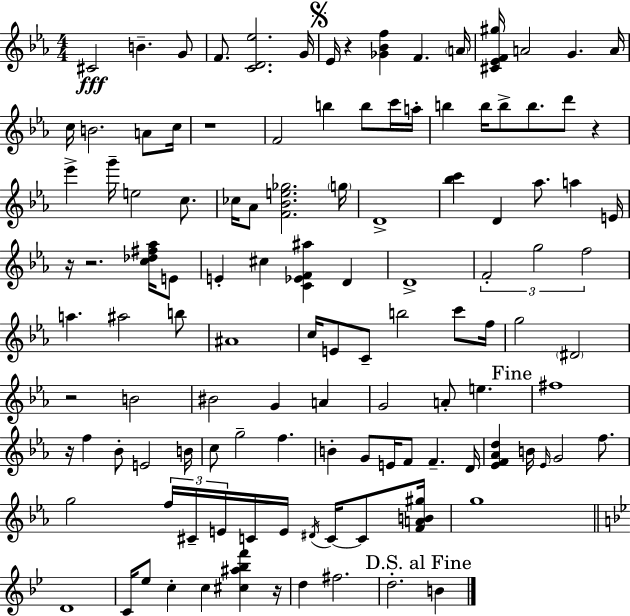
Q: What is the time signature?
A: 4/4